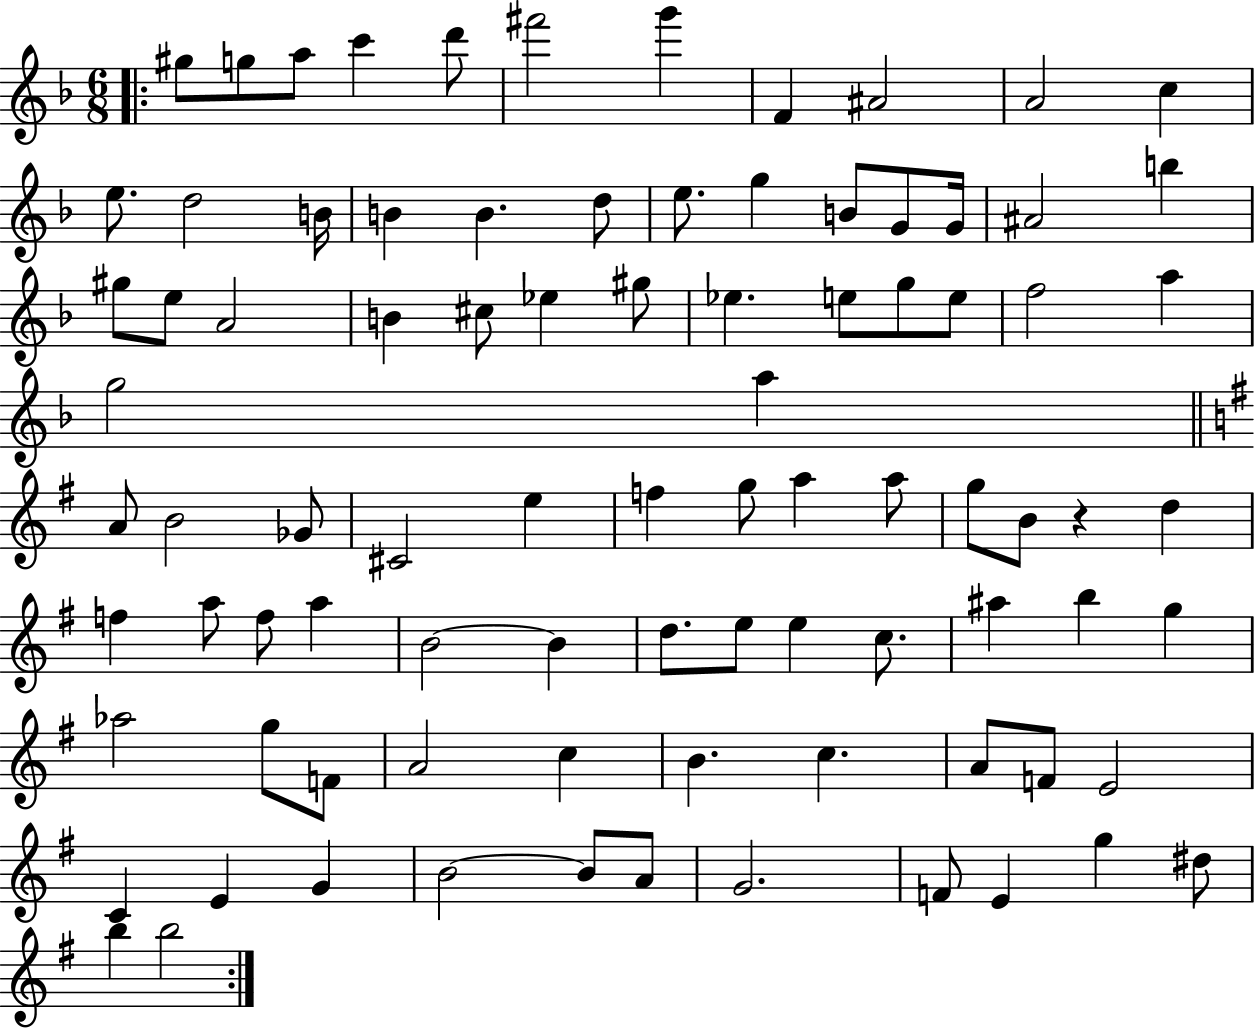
{
  \clef treble
  \numericTimeSignature
  \time 6/8
  \key f \major
  \repeat volta 2 { \bar ".|:" gis''8 g''8 a''8 c'''4 d'''8 | fis'''2 g'''4 | f'4 ais'2 | a'2 c''4 | \break e''8. d''2 b'16 | b'4 b'4. d''8 | e''8. g''4 b'8 g'8 g'16 | ais'2 b''4 | \break gis''8 e''8 a'2 | b'4 cis''8 ees''4 gis''8 | ees''4. e''8 g''8 e''8 | f''2 a''4 | \break g''2 a''4 | \bar "||" \break \key g \major a'8 b'2 ges'8 | cis'2 e''4 | f''4 g''8 a''4 a''8 | g''8 b'8 r4 d''4 | \break f''4 a''8 f''8 a''4 | b'2~ b'4 | d''8. e''8 e''4 c''8. | ais''4 b''4 g''4 | \break aes''2 g''8 f'8 | a'2 c''4 | b'4. c''4. | a'8 f'8 e'2 | \break c'4 e'4 g'4 | b'2~ b'8 a'8 | g'2. | f'8 e'4 g''4 dis''8 | \break b''4 b''2 | }
}